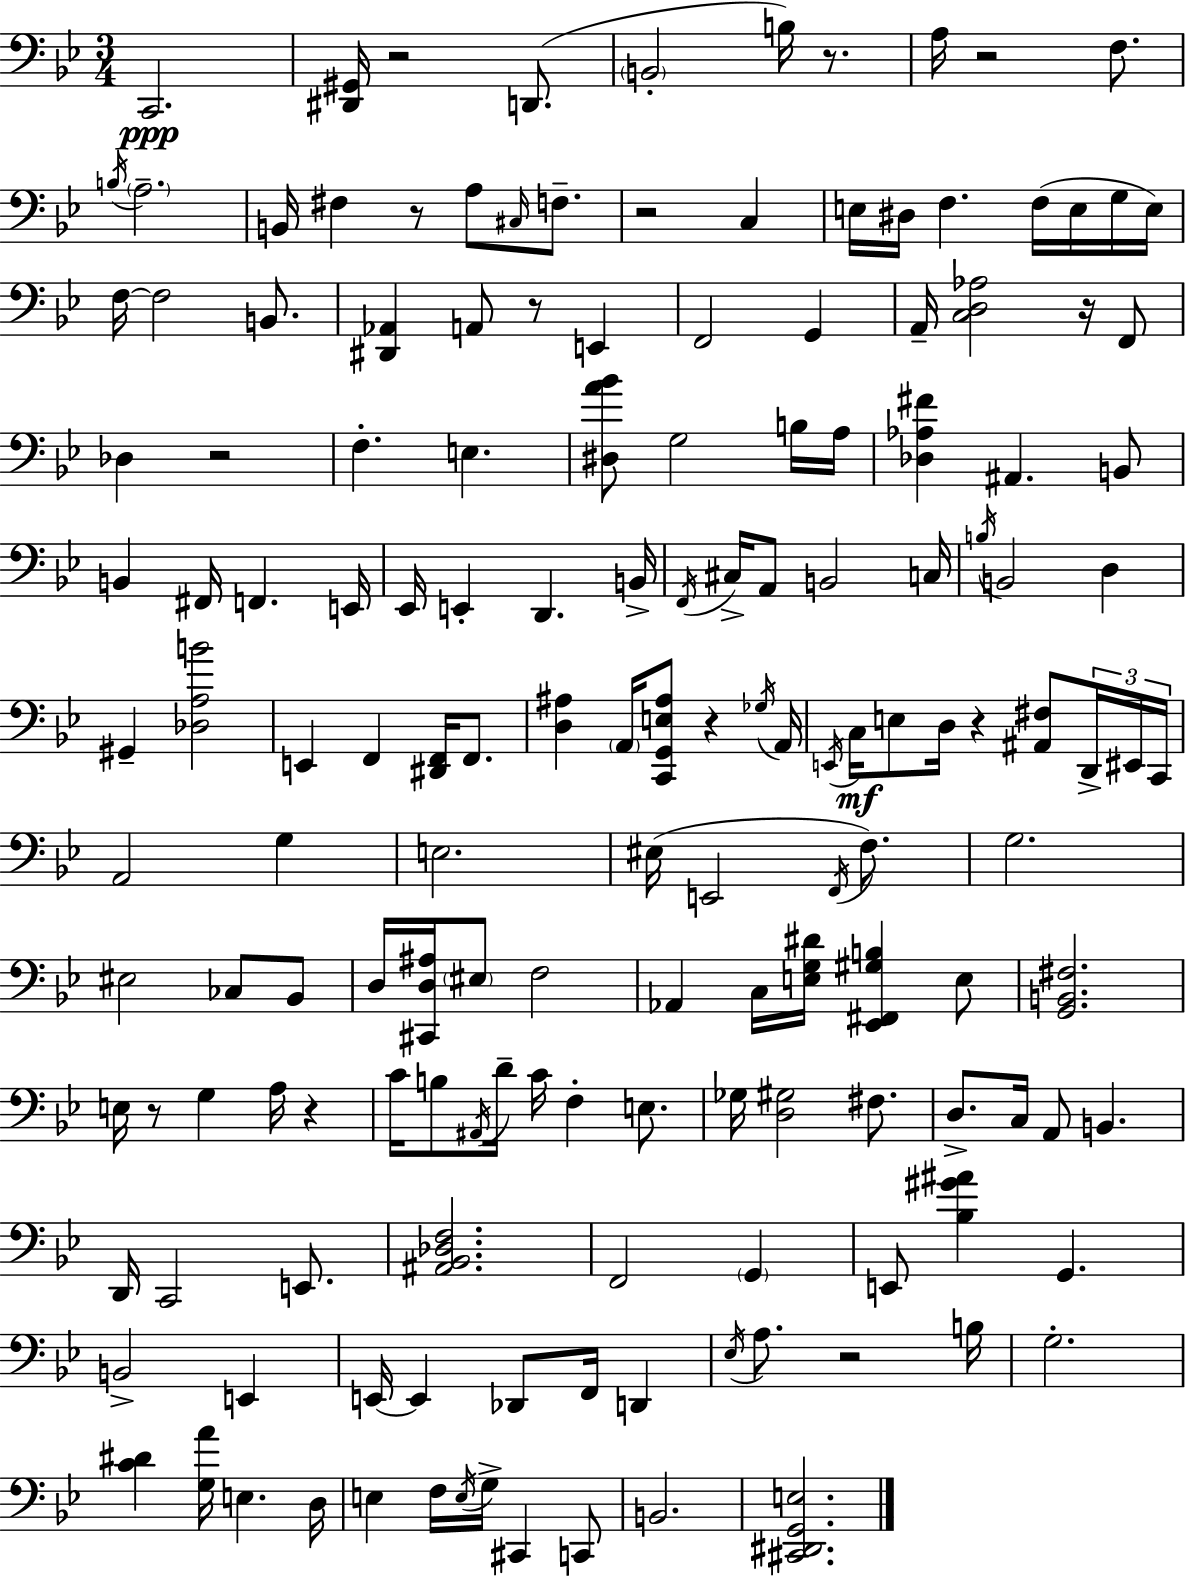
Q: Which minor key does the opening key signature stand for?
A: G minor